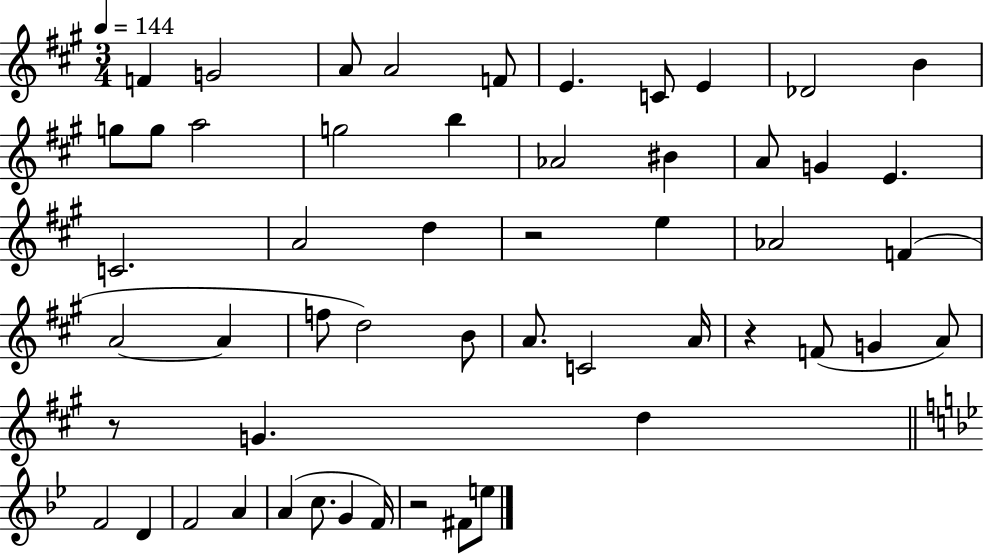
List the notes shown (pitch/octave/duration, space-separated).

F4/q G4/h A4/e A4/h F4/e E4/q. C4/e E4/q Db4/h B4/q G5/e G5/e A5/h G5/h B5/q Ab4/h B#4/q A4/e G4/q E4/q. C4/h. A4/h D5/q R/h E5/q Ab4/h F4/q A4/h A4/q F5/e D5/h B4/e A4/e. C4/h A4/s R/q F4/e G4/q A4/e R/e G4/q. D5/q F4/h D4/q F4/h A4/q A4/q C5/e. G4/q F4/s R/h F#4/e E5/e